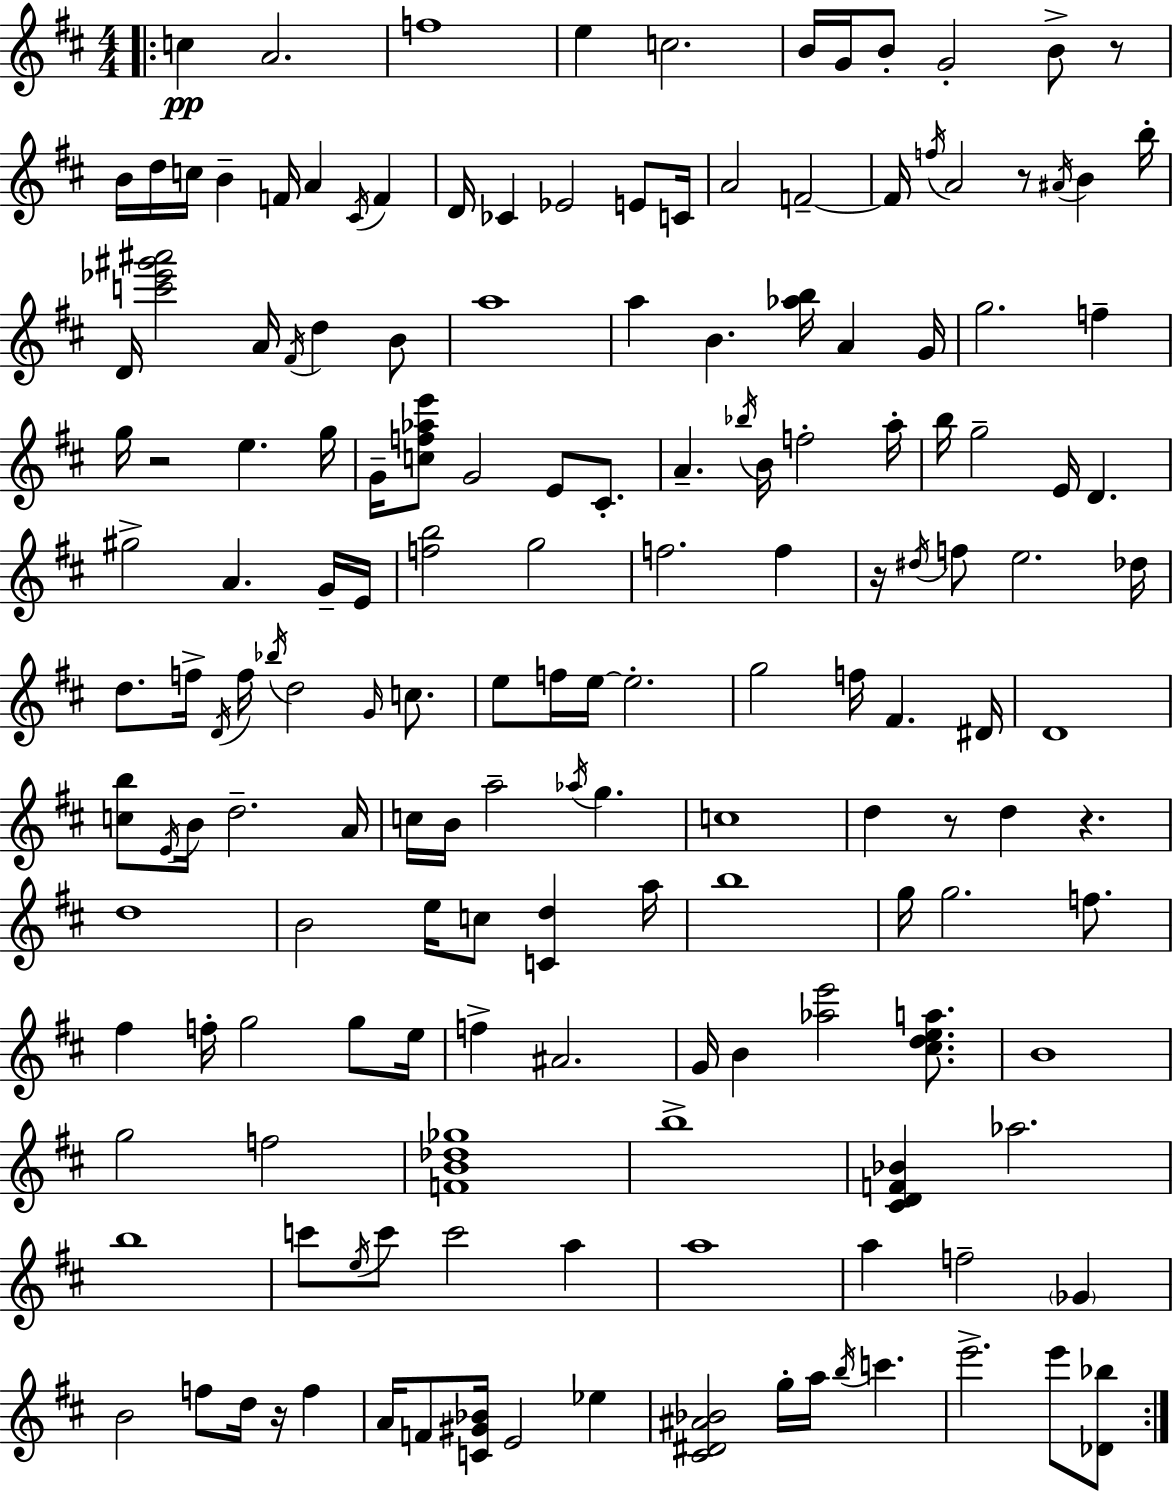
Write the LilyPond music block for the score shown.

{
  \clef treble
  \numericTimeSignature
  \time 4/4
  \key d \major
  \repeat volta 2 { \bar ".|:" c''4\pp a'2. | f''1 | e''4 c''2. | b'16 g'16 b'8-. g'2-. b'8-> r8 | \break b'16 d''16 c''16 b'4-- f'16 a'4 \acciaccatura { cis'16 } f'4 | d'16 ces'4 ees'2 e'8 c'16 | a'2 f'2--~ | f'16 \acciaccatura { f''16 } a'2 r8 \acciaccatura { ais'16 } b'4 b''16-. | \break d'16 <c''' ees''' gis''' ais'''>2 a'16 \acciaccatura { fis'16 } d''4 b'8 | a''1 | a''4 b'4. <aes'' b''>16 a'4 g'16 | g''2. f''4-- | \break g''16 r2 e''4. g''16 | g'16-- <c'' f'' aes'' e'''>8 g'2 e'8 cis'8.-. | a'4.-- \acciaccatura { bes''16 } b'16 f''2-. a''16-. | b''16 g''2-- e'16 d'4. | \break gis''2-> a'4. g'16-- e'16 | <f'' b''>2 g''2 | f''2. f''4 | r16 \acciaccatura { dis''16 } f''8 e''2. des''16 | \break d''8. f''16-> \acciaccatura { d'16 } f''16 \acciaccatura { bes''16 } d''2 \grace { g'16 } c''8. | e''8 f''16 e''16~ e''2.-. | g''2 f''16 fis'4. dis'16 | d'1 | \break <c'' b''>8 \acciaccatura { e'16 } b'16 d''2.-- a'16 | c''16 b'16 a''2-- \acciaccatura { aes''16 } g''4. | c''1 | d''4 r8 d''4 r4. | \break d''1 | b'2 e''16 c''8 <c' d''>4 a''16 | b''1 | g''16 g''2. f''8. | \break fis''4 f''16-. g''2 g''8 e''16 | f''4-> ais'2. | g'16 b'4 <aes'' e'''>2 <cis'' d'' e'' a''>8. | b'1 | \break g''2 f''2 | <f' b' des'' ges''>1 | b''1-> | <cis' d' f' bes'>4 aes''2. | \break b''1 | c'''8 \acciaccatura { e''16 } c'''8 c'''2 a''4 | a''1 | a''4 f''2-- \parenthesize ges'4 | \break b'2 f''8 d''16 r16 f''4 | a'16 f'8 <c' gis' bes'>16 e'2 ees''4 | <cis' dis' ais' bes'>2 g''16-. a''16 \acciaccatura { b''16 } c'''4. | e'''2.-> e'''8 <des' bes''>8 | \break }
}